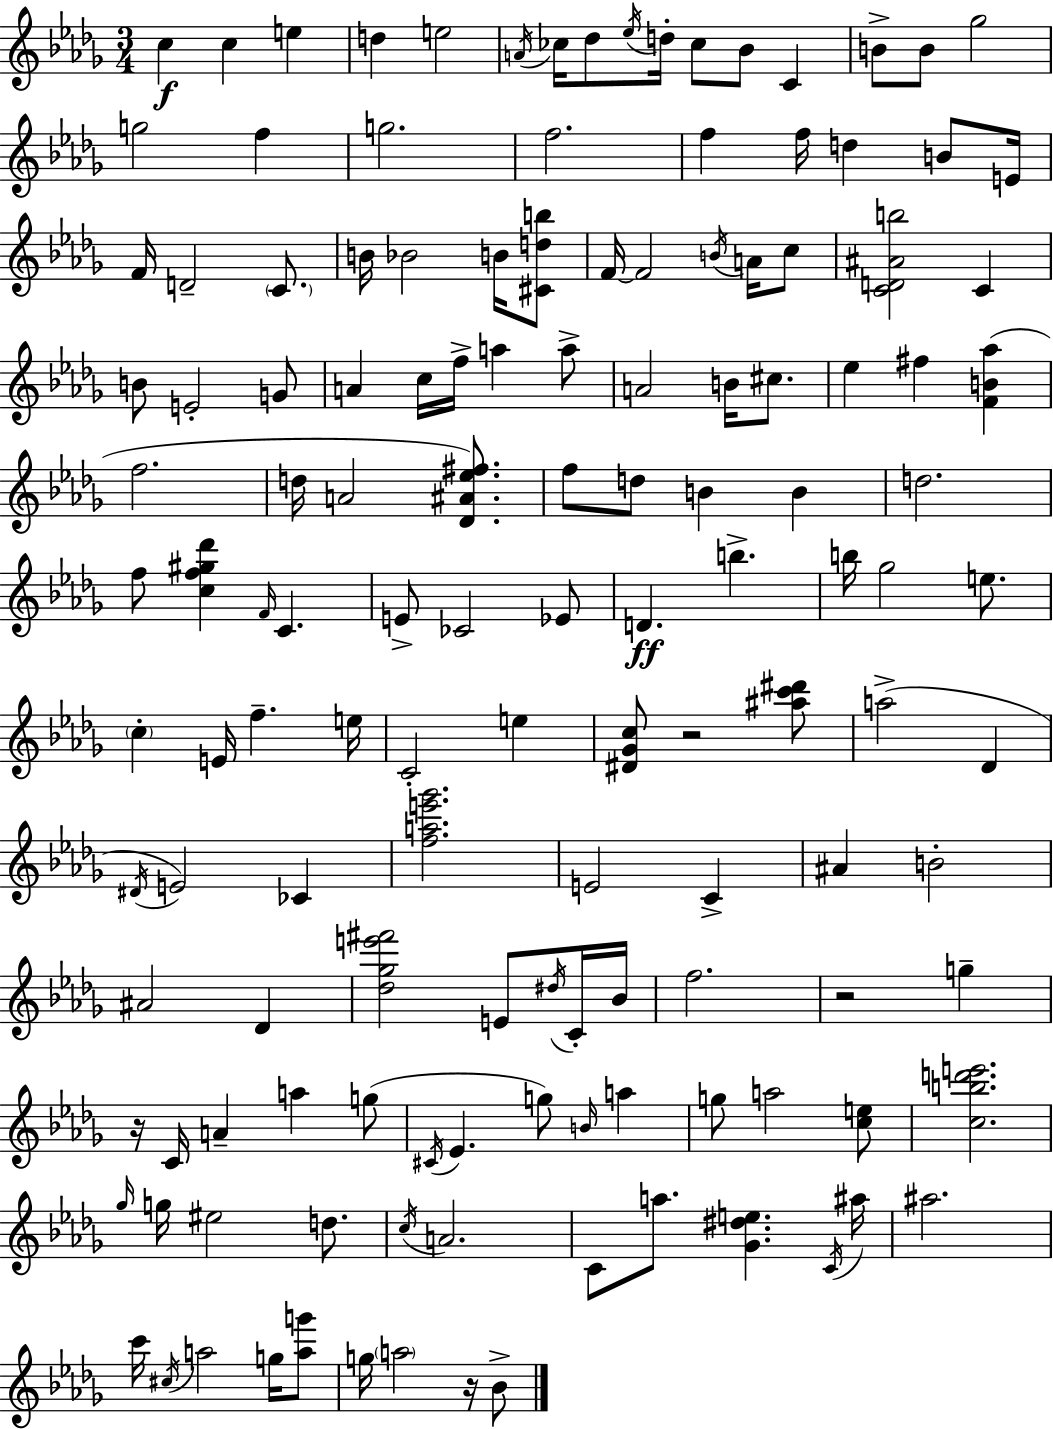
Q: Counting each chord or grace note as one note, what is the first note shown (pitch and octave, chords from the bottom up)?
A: C5